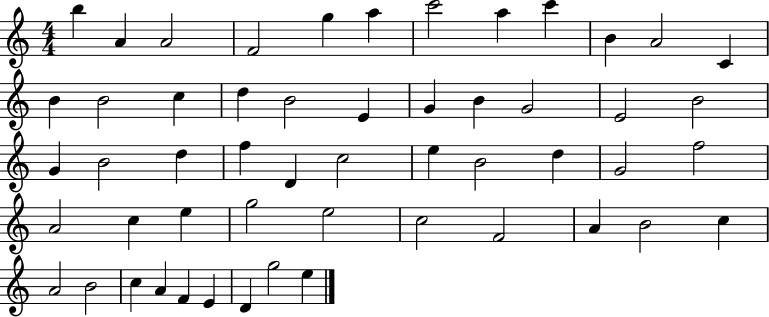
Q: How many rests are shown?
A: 0